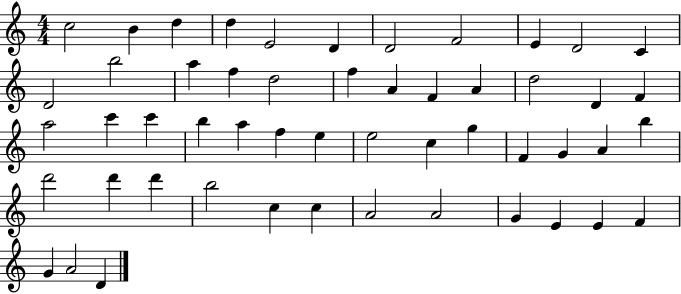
{
  \clef treble
  \numericTimeSignature
  \time 4/4
  \key c \major
  c''2 b'4 d''4 | d''4 e'2 d'4 | d'2 f'2 | e'4 d'2 c'4 | \break d'2 b''2 | a''4 f''4 d''2 | f''4 a'4 f'4 a'4 | d''2 d'4 f'4 | \break a''2 c'''4 c'''4 | b''4 a''4 f''4 e''4 | e''2 c''4 g''4 | f'4 g'4 a'4 b''4 | \break d'''2 d'''4 d'''4 | b''2 c''4 c''4 | a'2 a'2 | g'4 e'4 e'4 f'4 | \break g'4 a'2 d'4 | \bar "|."
}